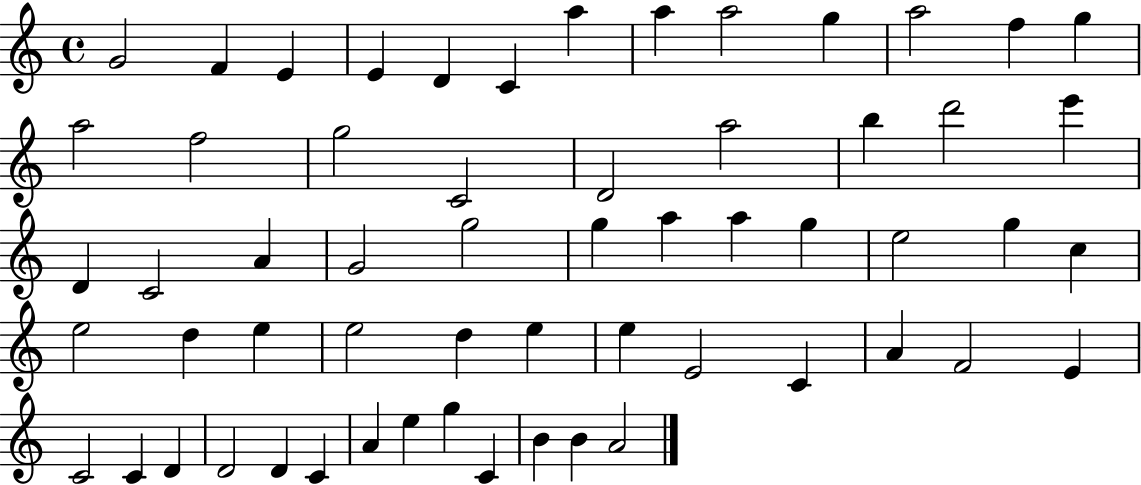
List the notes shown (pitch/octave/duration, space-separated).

G4/h F4/q E4/q E4/q D4/q C4/q A5/q A5/q A5/h G5/q A5/h F5/q G5/q A5/h F5/h G5/h C4/h D4/h A5/h B5/q D6/h E6/q D4/q C4/h A4/q G4/h G5/h G5/q A5/q A5/q G5/q E5/h G5/q C5/q E5/h D5/q E5/q E5/h D5/q E5/q E5/q E4/h C4/q A4/q F4/h E4/q C4/h C4/q D4/q D4/h D4/q C4/q A4/q E5/q G5/q C4/q B4/q B4/q A4/h